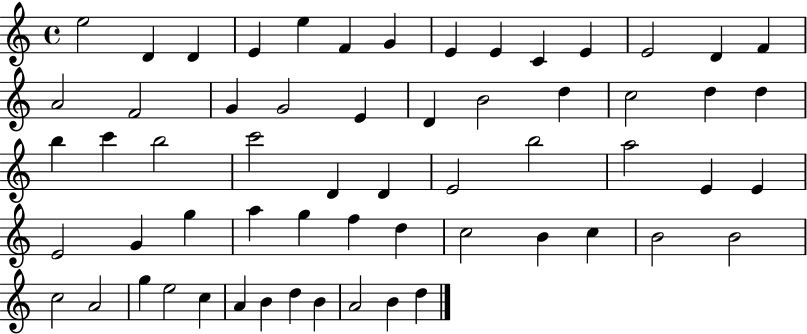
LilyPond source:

{
  \clef treble
  \time 4/4
  \defaultTimeSignature
  \key c \major
  e''2 d'4 d'4 | e'4 e''4 f'4 g'4 | e'4 e'4 c'4 e'4 | e'2 d'4 f'4 | \break a'2 f'2 | g'4 g'2 e'4 | d'4 b'2 d''4 | c''2 d''4 d''4 | \break b''4 c'''4 b''2 | c'''2 d'4 d'4 | e'2 b''2 | a''2 e'4 e'4 | \break e'2 g'4 g''4 | a''4 g''4 f''4 d''4 | c''2 b'4 c''4 | b'2 b'2 | \break c''2 a'2 | g''4 e''2 c''4 | a'4 b'4 d''4 b'4 | a'2 b'4 d''4 | \break \bar "|."
}